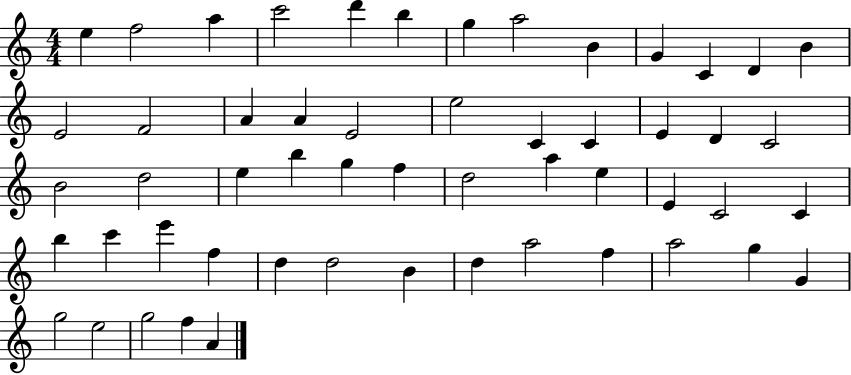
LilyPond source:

{
  \clef treble
  \numericTimeSignature
  \time 4/4
  \key c \major
  e''4 f''2 a''4 | c'''2 d'''4 b''4 | g''4 a''2 b'4 | g'4 c'4 d'4 b'4 | \break e'2 f'2 | a'4 a'4 e'2 | e''2 c'4 c'4 | e'4 d'4 c'2 | \break b'2 d''2 | e''4 b''4 g''4 f''4 | d''2 a''4 e''4 | e'4 c'2 c'4 | \break b''4 c'''4 e'''4 f''4 | d''4 d''2 b'4 | d''4 a''2 f''4 | a''2 g''4 g'4 | \break g''2 e''2 | g''2 f''4 a'4 | \bar "|."
}